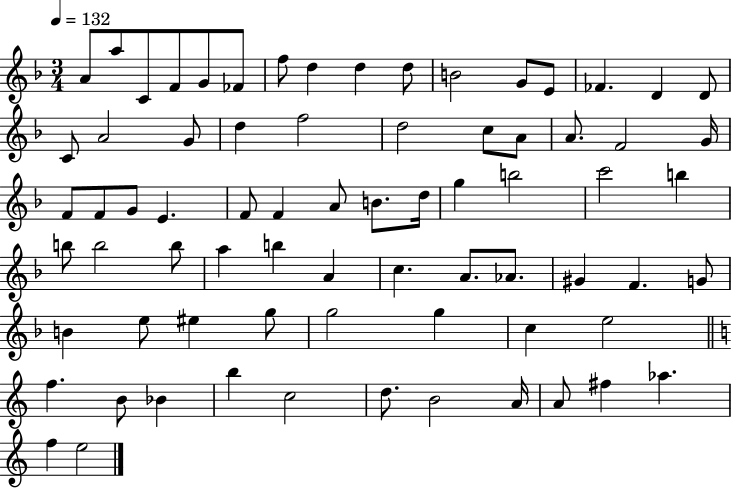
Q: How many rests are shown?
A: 0